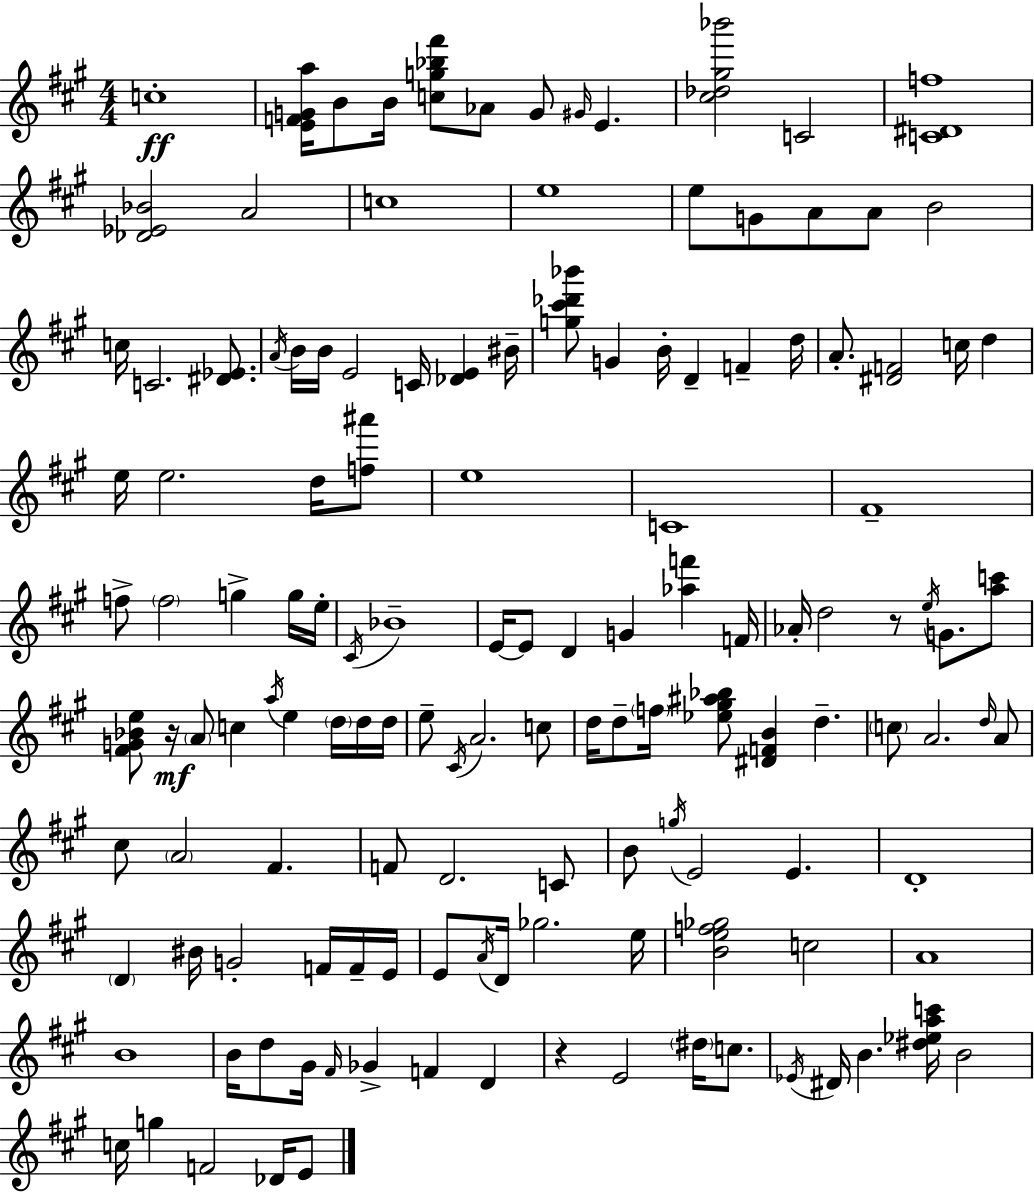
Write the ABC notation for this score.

X:1
T:
M:4/4
L:1/8
K:A
!ff!.=c8 | [E=F=Ga]/2 B B/2 [=c=g_b^f'] _A =G {^G/2} E3 | [c_dg_b']4 =C4 | [=C^D=f]8 |
[_D_E_B]4 A4 | =c8 | e8 | e =G A A B4 |
=c/2 =C6 [^D_E]3/2 | {/A/2} B/2 B/2 E4 =C/2 [_DE]2 !tenuto!^B/2 | [=gc'_d'_b'] =G2 .=B/2 !tenuto!=D2 !tenuto!=F2 =d/2 | .A3/2 [^D=F]4 =c/2 =d2 |
e/2 e6 d/2 [=f^a'] | e8 | =C8 | !tenuto!F8 |
!accent!=f =f4 !accent!=g2 =g/2 .e/2 | {/C/2} !tenuto!_B8 | E/2- E D2 =G2 [_a=f']2 =F/2 | ._A/2 d4 z {/e/2} =G3/2 [=a=c'] |
[F=G_Be] !mf!z/2 A =c2 {/a/2} e2 d/2 d/2 d/2 | !tenuto!e {/C/2} A6 =c | d/2 !tenuto!d =f/2 [_eg^a_b] [^D=F=B]2 !tenuto!=d3 | =c A6 {d/2} A |
c A4 F3 | =F D6 =C | B {/=g/2} E4 E3 | .D8 |
D2 ^B/2 .=G4 =F/2 !tenuto!=F/2 E/2 | E {/A/2} D/2 _g6 e/2 | [Be=f_g]4 =c4 | A8 |
B8 | B/2 d G/2 {F/2} !accent!_G2 =F2 D2 | z2 E4 ^d/2 =c3/2 | {/_E/2} ^D/2 B3 [^d_ea=c']/2 B4 |
=c/2 =g2 =F4 _D/2 E |]